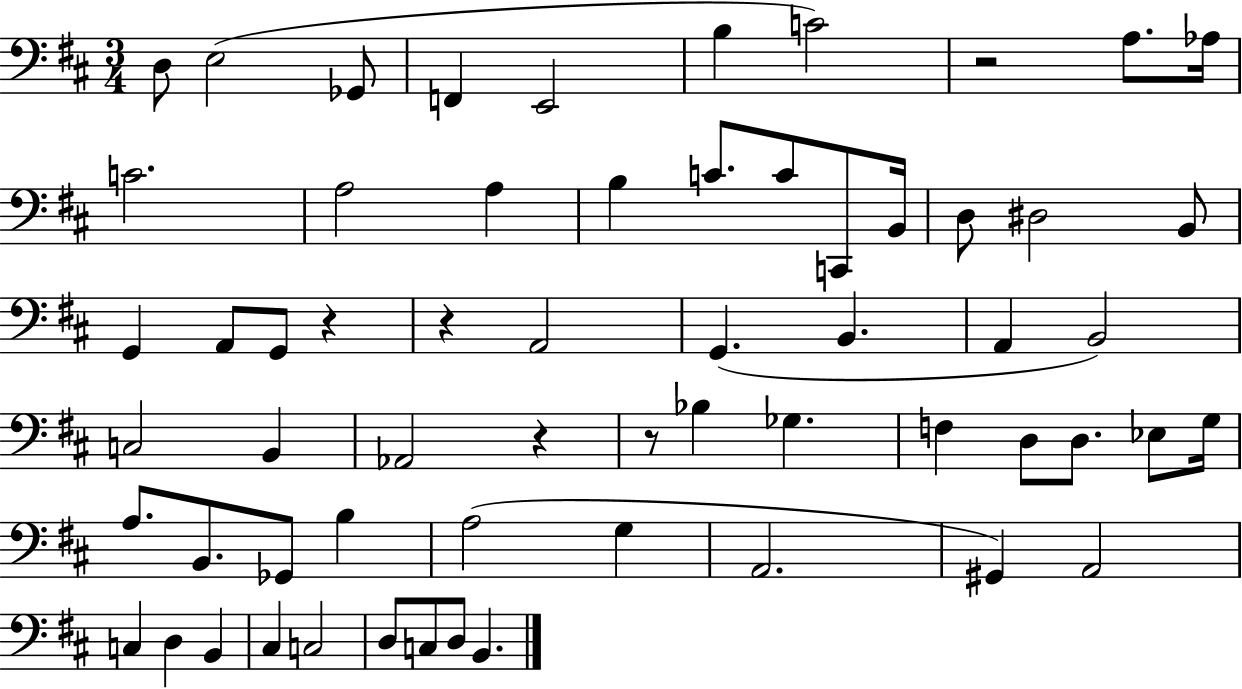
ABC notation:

X:1
T:
M:3/4
L:1/8
K:D clef=bass
D, (E,4 _G,, | =F,,2 E,,4 | B,2 =C4) | z4 A,3/2 _A,/2 |
=C6 | A,4 A,2 | B,2 =C3/2 =C =C,, B,,/2 | D, ^D,4 B,, |
G,,2 A,, G,, z2 | z2 A,,4 | (G,,3 B,,3 | A,,2 B,,4) |
=C,4 B,,2 | _A,,4 z2 | z _B,2 _G,3 | =F,2 D, D,3/2 _E, G,/2 |
A,3/2 B,,3/2 _G,, B,2 | (A,4 G,2 | A,,6 | ^G,,2) A,,4 |
=C,2 D,2 B,,2 | C,2 =C,4 | D, =C, D, B,,3 |]